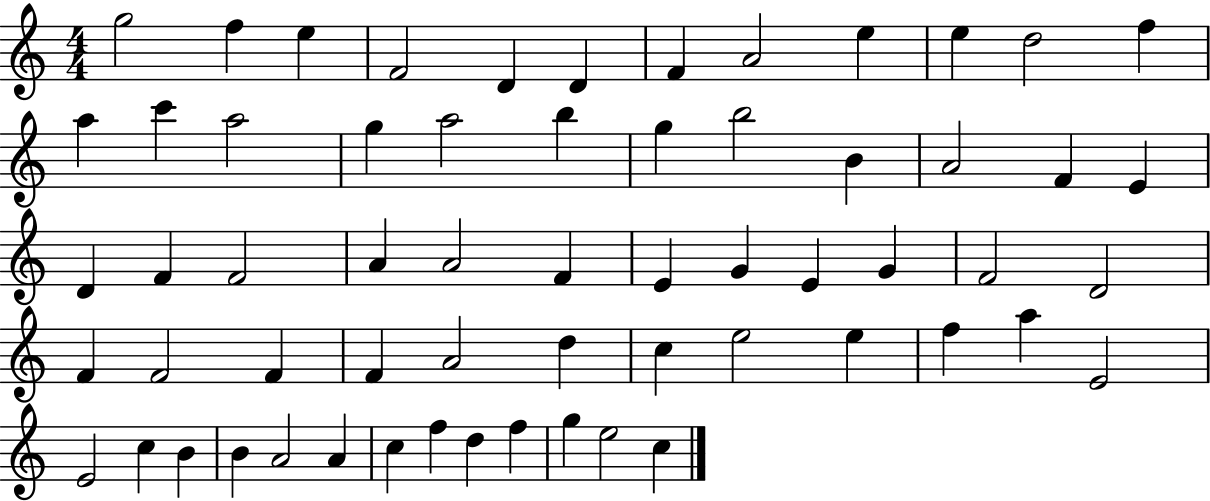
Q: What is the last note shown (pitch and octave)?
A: C5